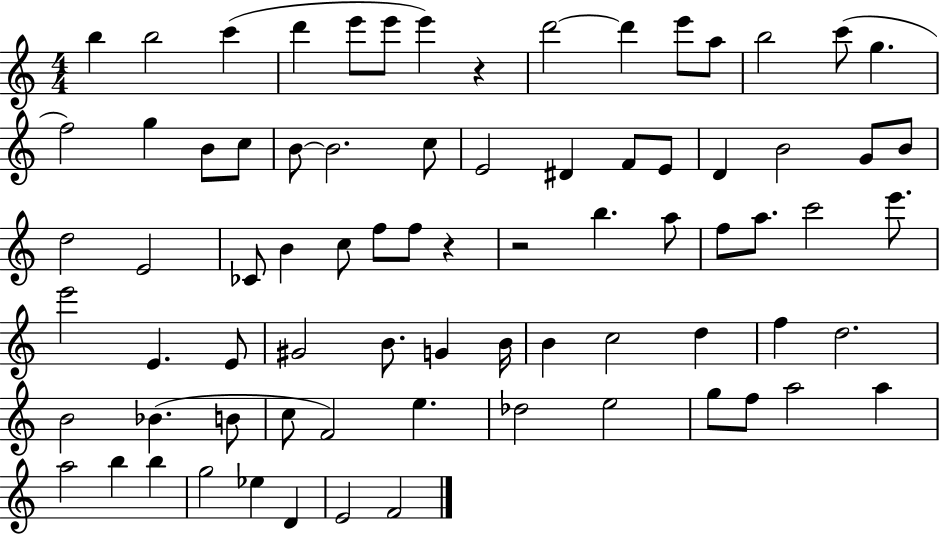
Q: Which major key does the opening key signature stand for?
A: C major